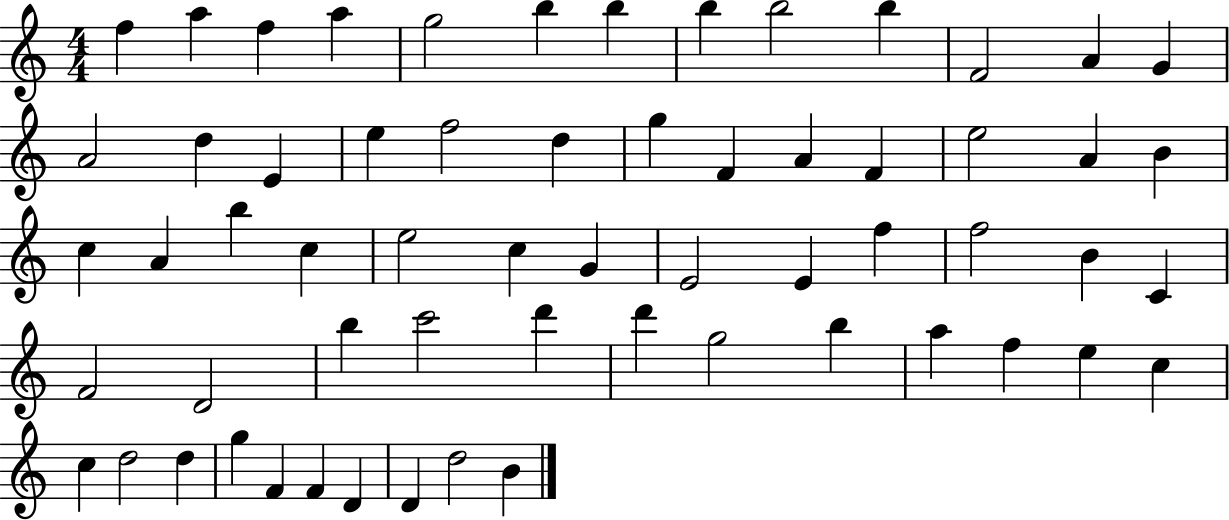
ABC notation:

X:1
T:
M:4/4
L:1/8
K:C
f2 a2 f2 a2 | g4 b2 b2 | b2 b4 b2 | F4 A2 G2 |
A4 d2 E2 | e2 f4 d2 | g2 F2 A2 F2 | e4 A2 B2 |
c2 A2 b2 c2 | e4 c2 G2 | E4 E2 f2 | f4 B2 C2 |
F4 D4 | b2 c'4 d'2 | d'2 g4 b2 | a2 f2 e2 c2 |
c2 d4 d2 | g2 F2 F2 D2 | D2 d4 B2 |]